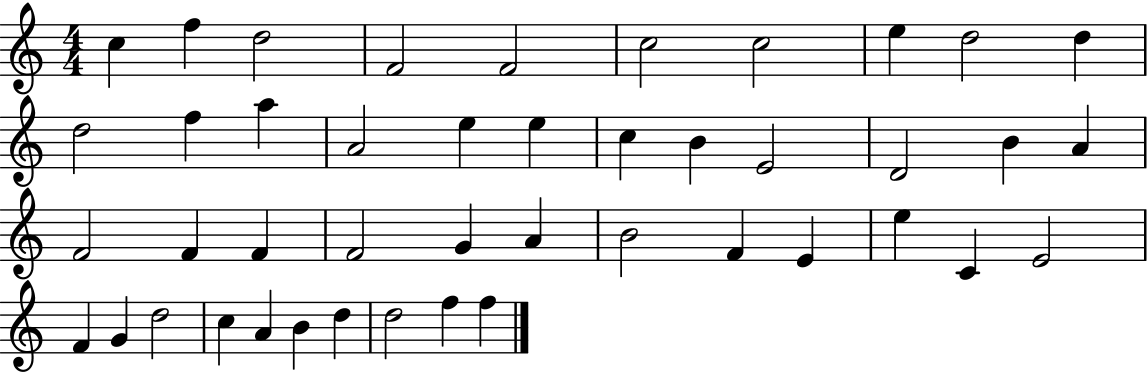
{
  \clef treble
  \numericTimeSignature
  \time 4/4
  \key c \major
  c''4 f''4 d''2 | f'2 f'2 | c''2 c''2 | e''4 d''2 d''4 | \break d''2 f''4 a''4 | a'2 e''4 e''4 | c''4 b'4 e'2 | d'2 b'4 a'4 | \break f'2 f'4 f'4 | f'2 g'4 a'4 | b'2 f'4 e'4 | e''4 c'4 e'2 | \break f'4 g'4 d''2 | c''4 a'4 b'4 d''4 | d''2 f''4 f''4 | \bar "|."
}